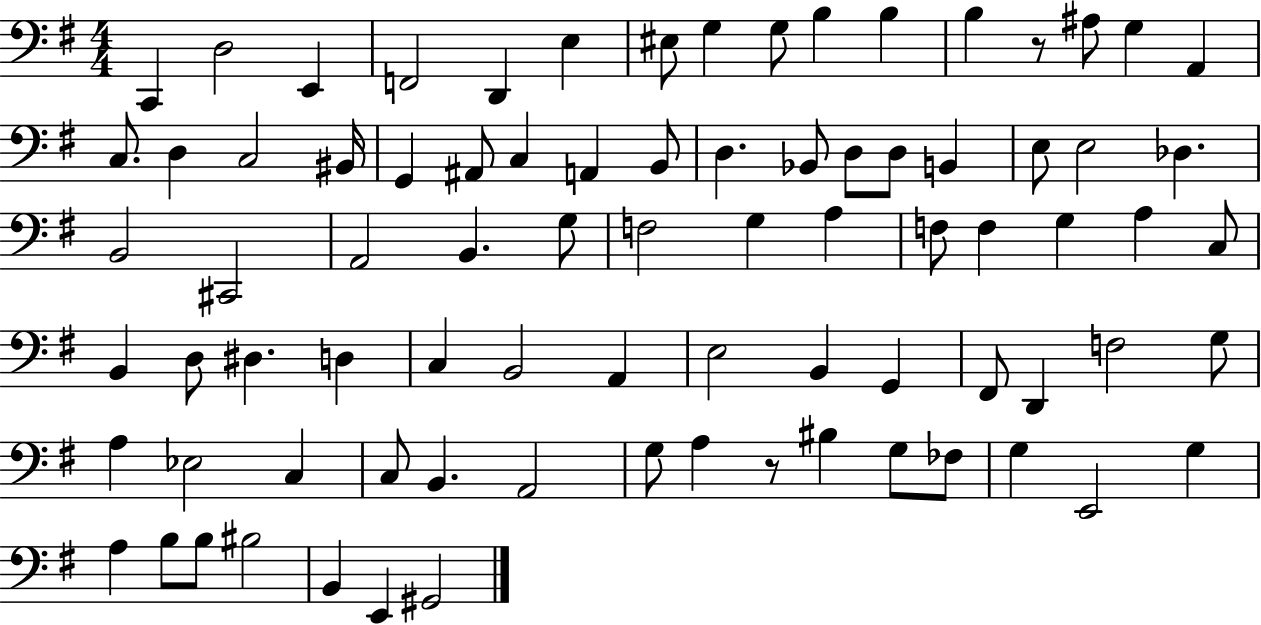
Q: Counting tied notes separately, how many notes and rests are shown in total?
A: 82